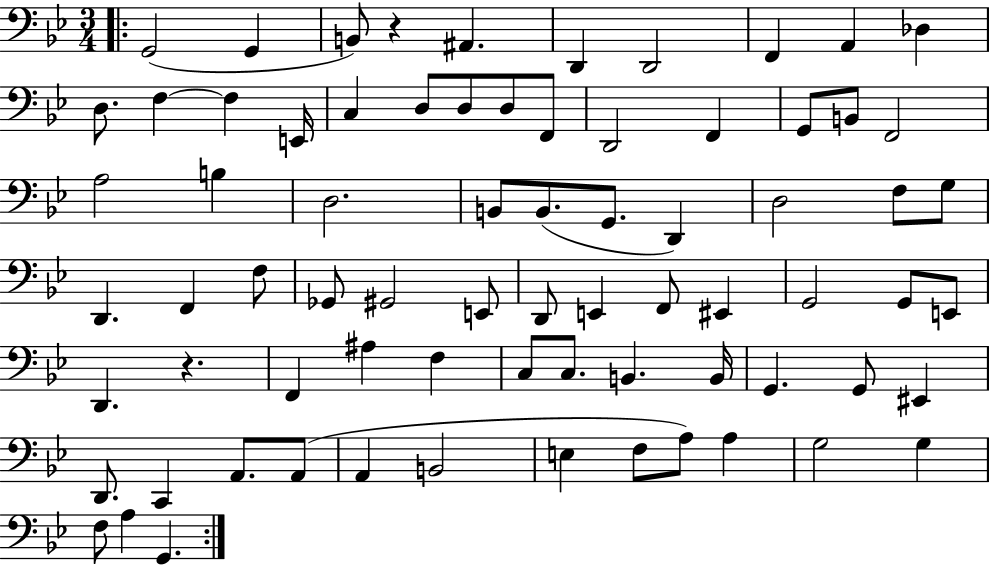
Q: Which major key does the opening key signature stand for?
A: Bb major